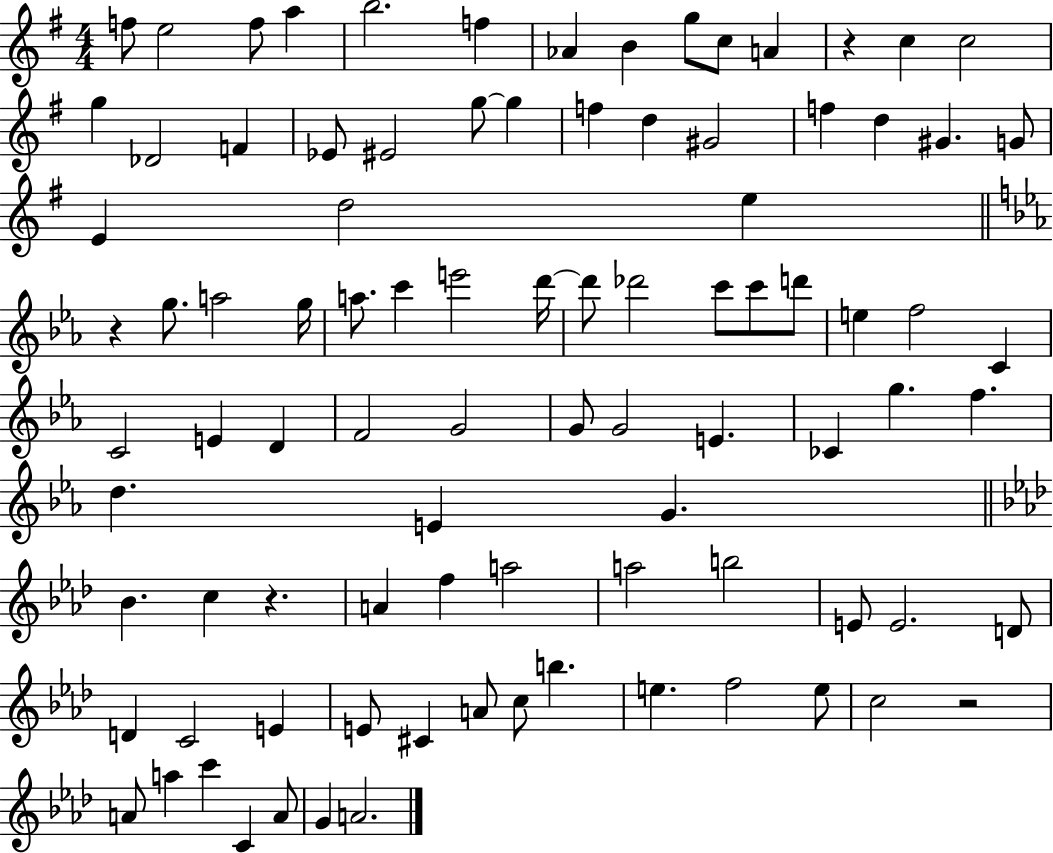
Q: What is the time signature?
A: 4/4